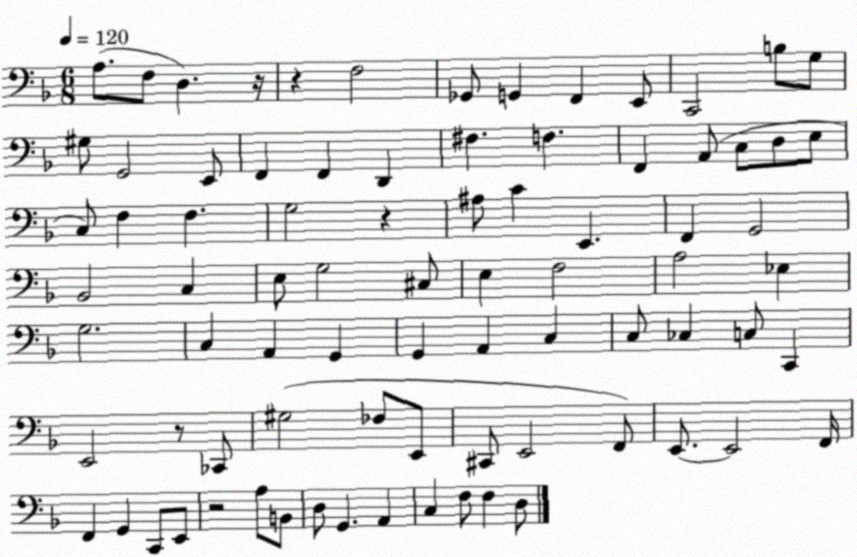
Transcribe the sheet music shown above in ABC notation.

X:1
T:
M:6/8
L:1/8
Q:1/4=120
K:F clef=bass
(A,3/2 F, D,3) z/2 | z2 F,4 | _G,, =G,,2 F,,2 E,, | C,,4 =B, G, |
^G, =G,,4 E,, | F,,2 F,,2 D,,2 | ^F,3 =F,3 | F,,2 (A,, C, D, E, |
C,) F,2 F,3 | G,4 z2 | ^A, C2 E,,3 | F,,2 G,,4 |
B,,4 C,2 | E, G,4 ^C, | E,2 F,4 | A,4 _E,2 |
G,6 | C,2 A,,2 G,,2 | G,,2 A,,2 C,2 | C, _C,2 =C, =C,,2 |
E,,4 z _C,, | (^G,4 _F, E,, | ^C,, E,,4 F,,) | E,,3/2- E,,4 F,,/2 |
F,,2 G,,2 C,, E,, | z4 A, =B,, | D, G,,3 A,,2 | C,2 F, F,2 D, |]